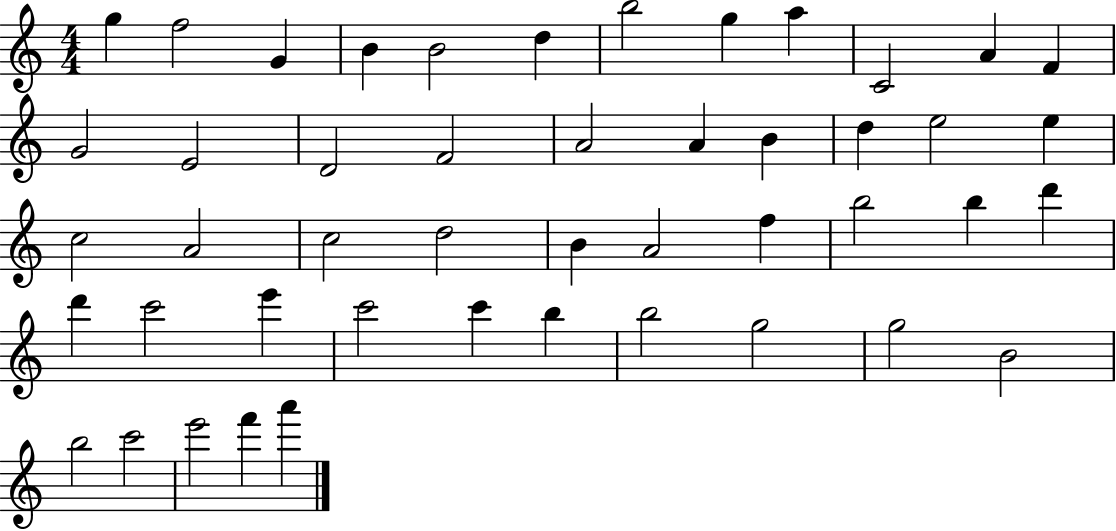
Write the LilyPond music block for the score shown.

{
  \clef treble
  \numericTimeSignature
  \time 4/4
  \key c \major
  g''4 f''2 g'4 | b'4 b'2 d''4 | b''2 g''4 a''4 | c'2 a'4 f'4 | \break g'2 e'2 | d'2 f'2 | a'2 a'4 b'4 | d''4 e''2 e''4 | \break c''2 a'2 | c''2 d''2 | b'4 a'2 f''4 | b''2 b''4 d'''4 | \break d'''4 c'''2 e'''4 | c'''2 c'''4 b''4 | b''2 g''2 | g''2 b'2 | \break b''2 c'''2 | e'''2 f'''4 a'''4 | \bar "|."
}